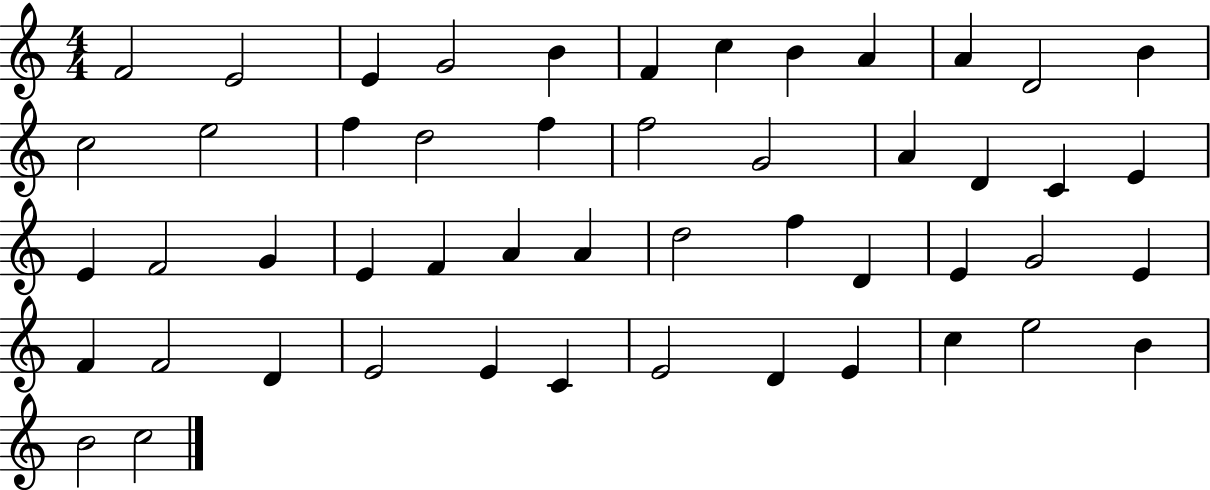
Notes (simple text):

F4/h E4/h E4/q G4/h B4/q F4/q C5/q B4/q A4/q A4/q D4/h B4/q C5/h E5/h F5/q D5/h F5/q F5/h G4/h A4/q D4/q C4/q E4/q E4/q F4/h G4/q E4/q F4/q A4/q A4/q D5/h F5/q D4/q E4/q G4/h E4/q F4/q F4/h D4/q E4/h E4/q C4/q E4/h D4/q E4/q C5/q E5/h B4/q B4/h C5/h